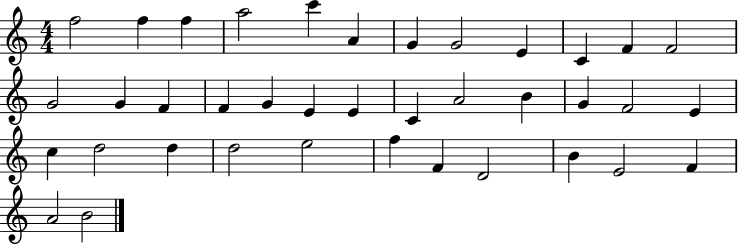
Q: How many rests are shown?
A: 0